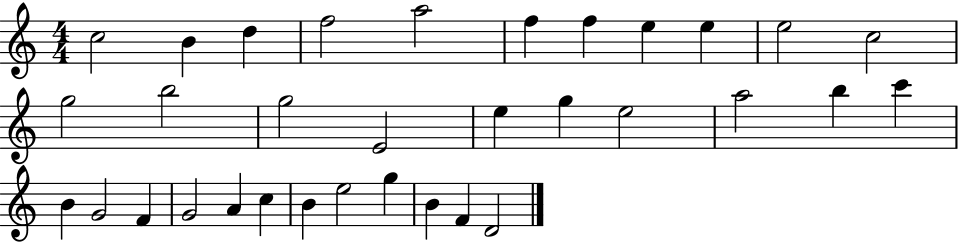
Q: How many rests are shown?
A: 0